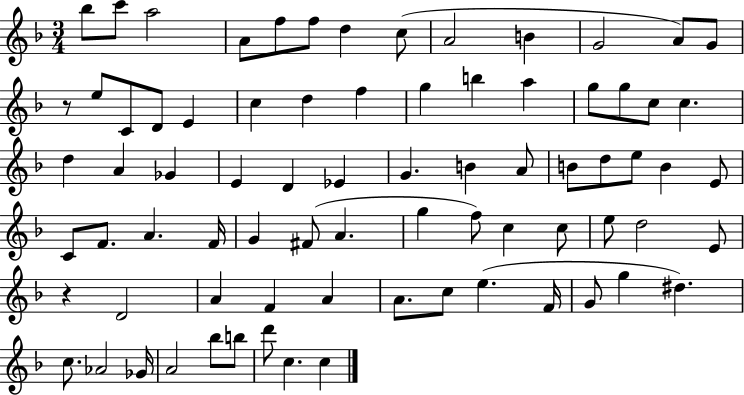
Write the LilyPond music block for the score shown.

{
  \clef treble
  \numericTimeSignature
  \time 3/4
  \key f \major
  bes''8 c'''8 a''2 | a'8 f''8 f''8 d''4 c''8( | a'2 b'4 | g'2 a'8) g'8 | \break r8 e''8 c'8 d'8 e'4 | c''4 d''4 f''4 | g''4 b''4 a''4 | g''8 g''8 c''8 c''4. | \break d''4 a'4 ges'4 | e'4 d'4 ees'4 | g'4. b'4 a'8 | b'8 d''8 e''8 b'4 e'8 | \break c'8 f'8. a'4. f'16 | g'4 fis'8( a'4. | g''4 f''8) c''4 c''8 | e''8 d''2 e'8 | \break r4 d'2 | a'4 f'4 a'4 | a'8. c''8 e''4.( f'16 | g'8 g''4 dis''4.) | \break c''8. aes'2 ges'16 | a'2 bes''8 b''8 | d'''8 c''4. c''4 | \bar "|."
}